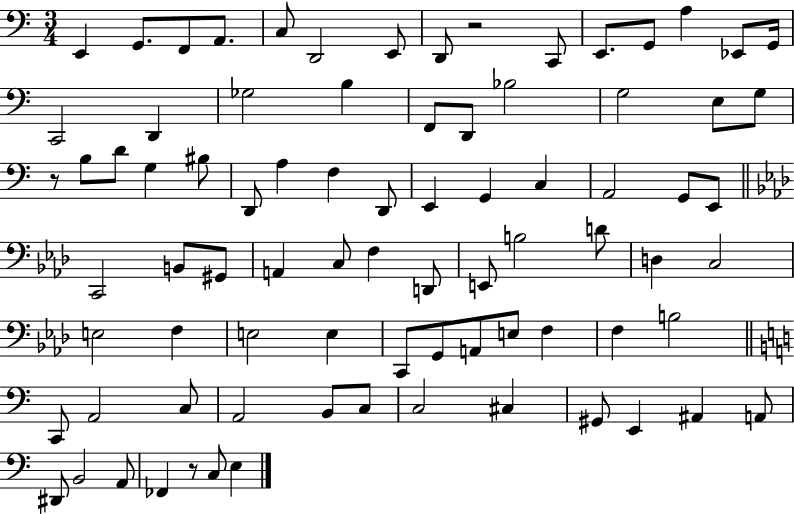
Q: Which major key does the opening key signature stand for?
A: C major